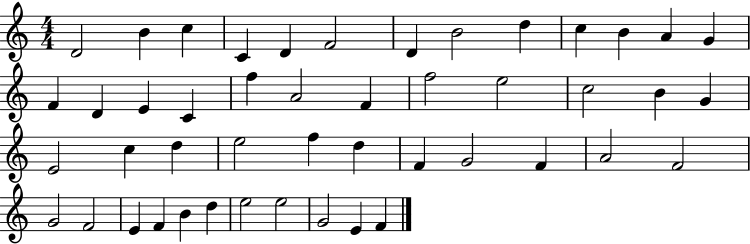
{
  \clef treble
  \numericTimeSignature
  \time 4/4
  \key c \major
  d'2 b'4 c''4 | c'4 d'4 f'2 | d'4 b'2 d''4 | c''4 b'4 a'4 g'4 | \break f'4 d'4 e'4 c'4 | f''4 a'2 f'4 | f''2 e''2 | c''2 b'4 g'4 | \break e'2 c''4 d''4 | e''2 f''4 d''4 | f'4 g'2 f'4 | a'2 f'2 | \break g'2 f'2 | e'4 f'4 b'4 d''4 | e''2 e''2 | g'2 e'4 f'4 | \break \bar "|."
}